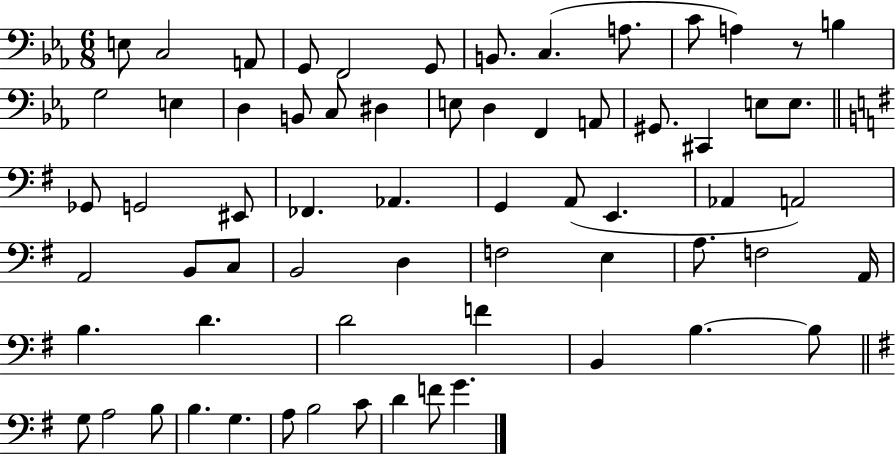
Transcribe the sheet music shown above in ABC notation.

X:1
T:
M:6/8
L:1/8
K:Eb clef=bass
=E, C,4 =A,, | G,, F,,4 G,, | =B,,3/2 (C,3 =A,3/2 | C =A,2) z =B,2 |
G,4 =E,2 | D,2 =B,, C, ^D,2 | =E, D,2 F,,2 =A,, | ^G,,3/2 ^C,,2 =E, =E,3/2 ||
K:G clef=bass
_G,, =G,,4 ^E,, | _F,,3 _A,,3 | G,,2 (A,, E,,3 | _A,,2 =A,,4) |
A,,4 B,, C, | B,,4 D,2 | =F,4 E,2 | A,3/2 =F,4 A,,/2 |
B,3 D3 | D4 =F2 | B,,2 B,3- B, ||
K:Em clef=bass
G, A,4 B, | B,3 G,3 | A, B,4 C | D2 =F G3 |]